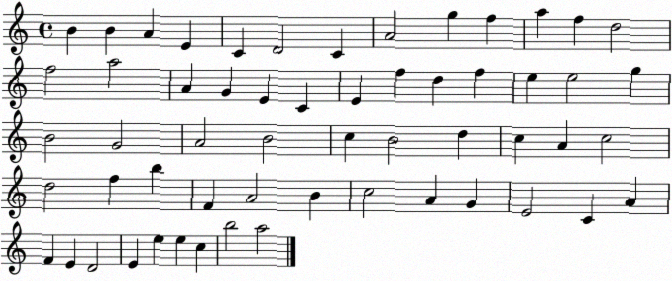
X:1
T:
M:C
L:1/8
K:C
B2 B2 A2 E2 | C2 D4 C2 | A4 g2 f2 | a2 f2 d4 |
f4 a4 | A2 G2 E2 C2 | E2 f2 d2 f2 | e2 e4 g2 |
B4 G4 | A4 B4 | c2 B4 d2 | c2 A2 c4 |
d4 f2 b2 | F2 A4 B2 | c4 A2 G2 | E4 C2 A2 |
F2 E2 D4 | E2 e2 e2 c2 | b4 a4 |]